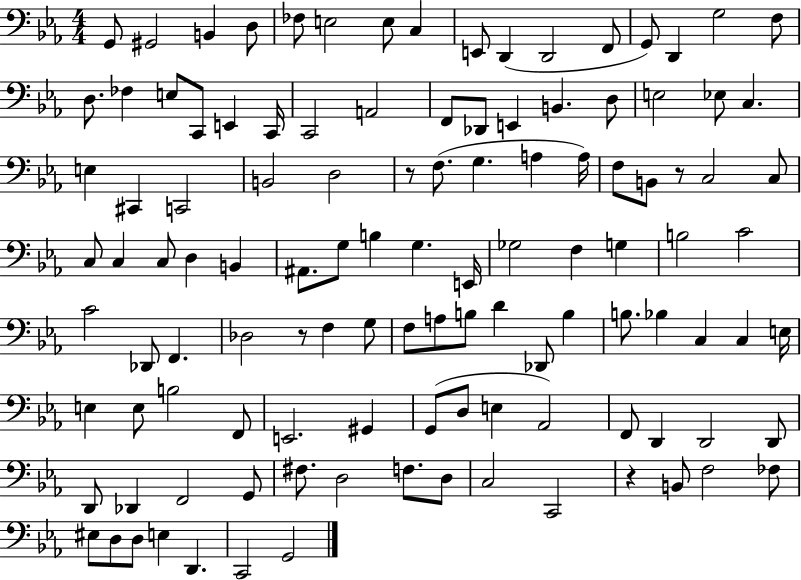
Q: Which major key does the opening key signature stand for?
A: Eb major